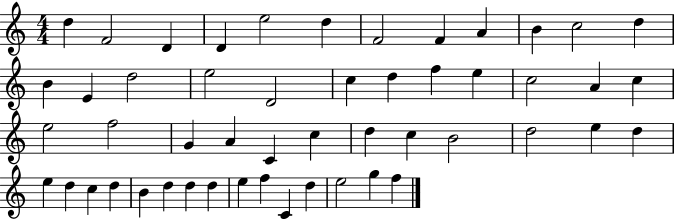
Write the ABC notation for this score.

X:1
T:
M:4/4
L:1/8
K:C
d2 F4 D2 | D2 e4 d2 | F4 F2 A2 | B2 c4 d2 |
B2 E2 d4 | e4 D4 | c2 d2 f2 e2 | c4 A2 c2 |
e4 f4 | G2 A2 C2 c2 | d2 c2 B4 | d4 e2 d2 |
e2 d2 c2 d2 | B2 d2 d2 d2 | e2 f2 C2 d2 | e4 g2 f2 |]